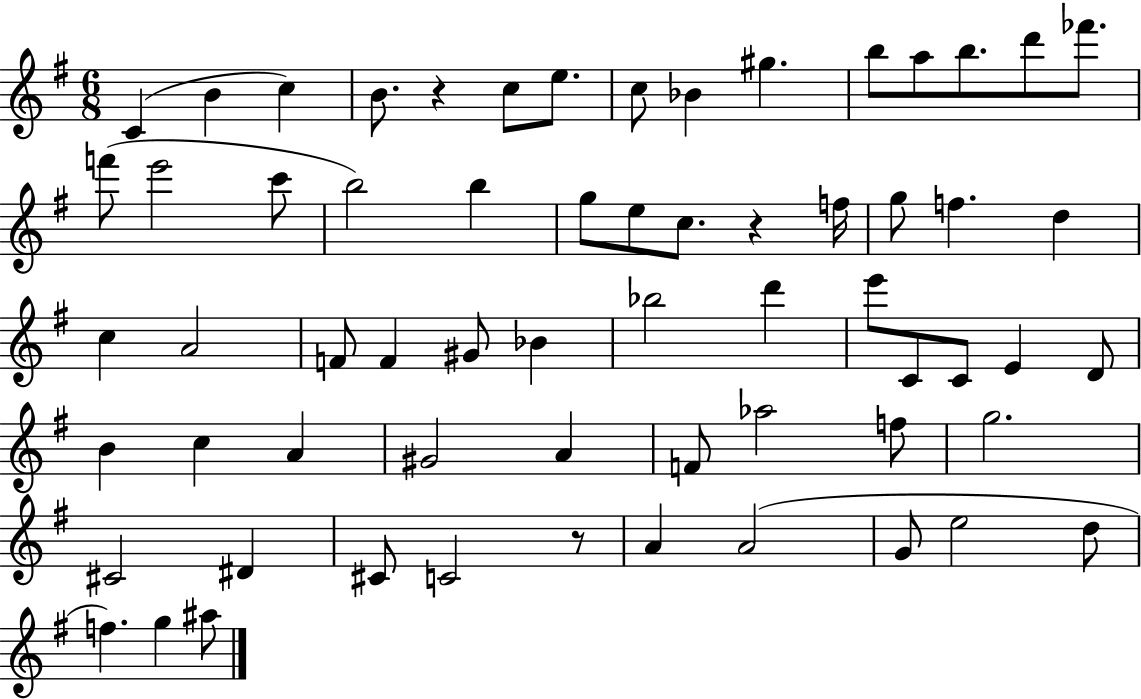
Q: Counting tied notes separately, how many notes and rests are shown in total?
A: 63